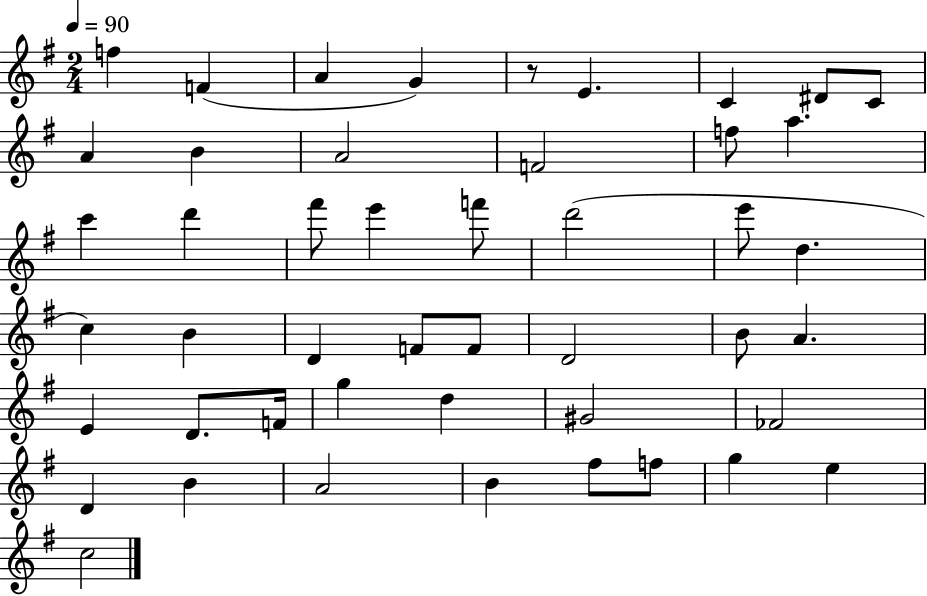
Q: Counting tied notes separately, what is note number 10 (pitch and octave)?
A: B4